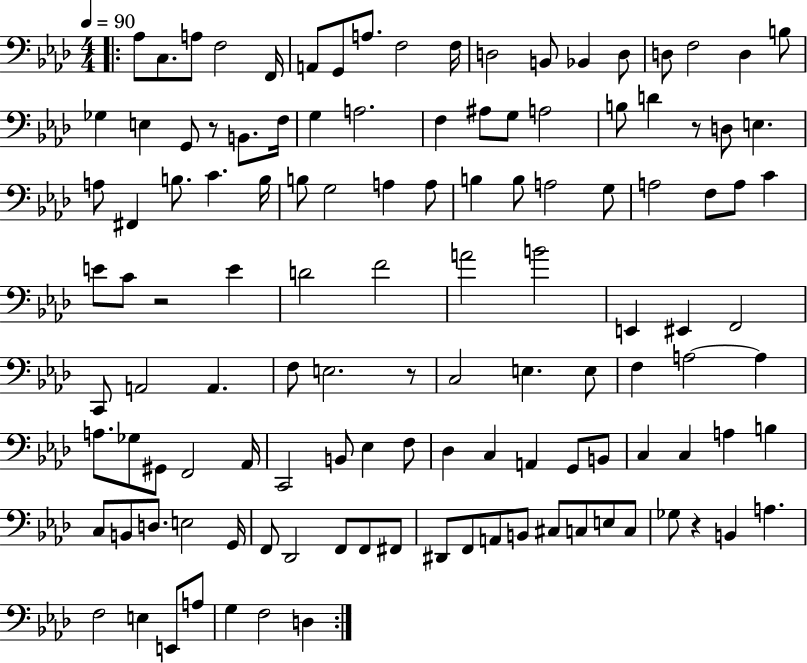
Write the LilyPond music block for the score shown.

{
  \clef bass
  \numericTimeSignature
  \time 4/4
  \key aes \major
  \tempo 4 = 90
  \repeat volta 2 { \bar ".|:" aes8 c8. a8 f2 f,16 | a,8 g,8 a8. f2 f16 | d2 b,8 bes,4 d8 | d8 f2 d4 b8 | \break ges4 e4 g,8 r8 b,8. f16 | g4 a2. | f4 ais8 g8 a2 | b8 d'4 r8 d8 e4. | \break a8 fis,4 b8. c'4. b16 | b8 g2 a4 a8 | b4 b8 a2 g8 | a2 f8 a8 c'4 | \break e'8 c'8 r2 e'4 | d'2 f'2 | a'2 b'2 | e,4 eis,4 f,2 | \break c,8 a,2 a,4. | f8 e2. r8 | c2 e4. e8 | f4 a2~ a4 | \break a8. ges8 gis,8 f,2 aes,16 | c,2 b,8 ees4 f8 | des4 c4 a,4 g,8 b,8 | c4 c4 a4 b4 | \break c8 b,8 d8. e2 g,16 | f,8 des,2 f,8 f,8 fis,8 | dis,8 f,8 a,8 b,8 cis8 c8 e8 c8 | ges8 r4 b,4 a4. | \break f2 e4 e,8 a8 | g4 f2 d4 | }
}